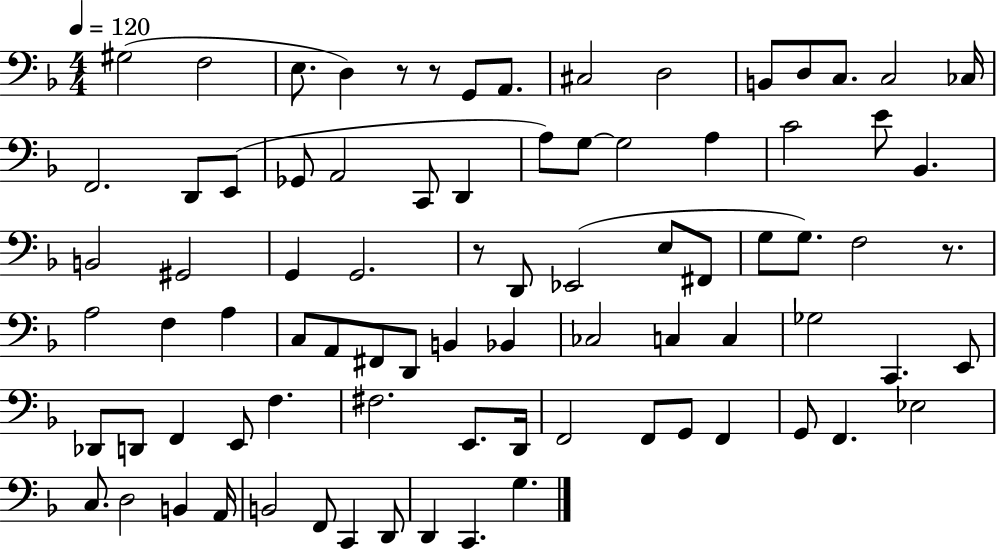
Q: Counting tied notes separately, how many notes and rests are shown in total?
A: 83